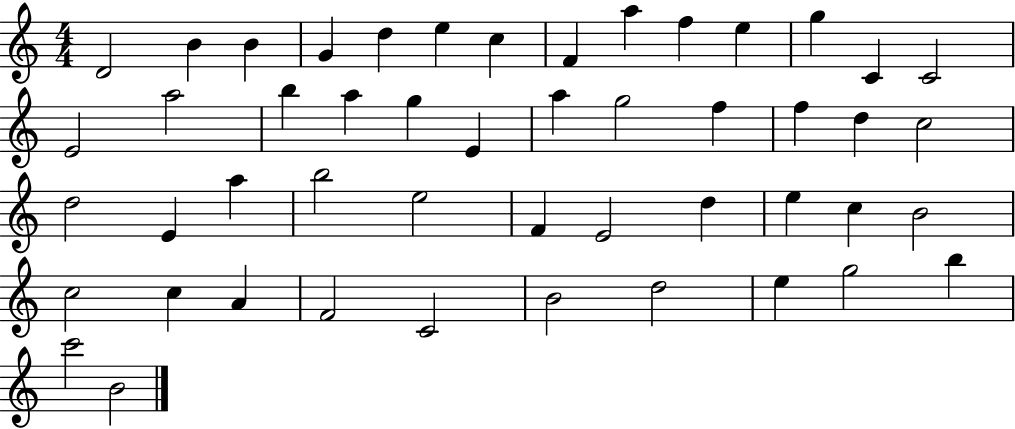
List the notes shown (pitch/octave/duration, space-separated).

D4/h B4/q B4/q G4/q D5/q E5/q C5/q F4/q A5/q F5/q E5/q G5/q C4/q C4/h E4/h A5/h B5/q A5/q G5/q E4/q A5/q G5/h F5/q F5/q D5/q C5/h D5/h E4/q A5/q B5/h E5/h F4/q E4/h D5/q E5/q C5/q B4/h C5/h C5/q A4/q F4/h C4/h B4/h D5/h E5/q G5/h B5/q C6/h B4/h